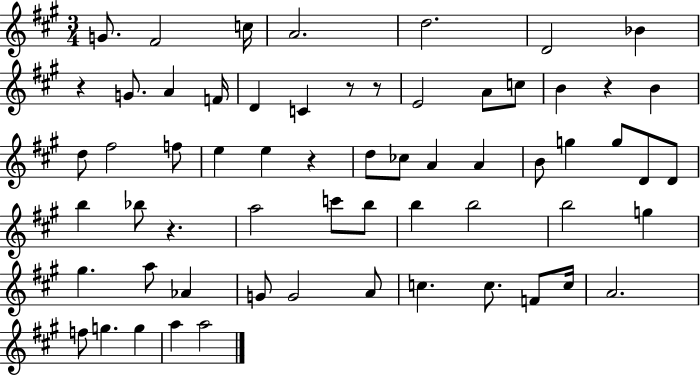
{
  \clef treble
  \numericTimeSignature
  \time 3/4
  \key a \major
  g'8. fis'2 c''16 | a'2. | d''2. | d'2 bes'4 | \break r4 g'8. a'4 f'16 | d'4 c'4 r8 r8 | e'2 a'8 c''8 | b'4 r4 b'4 | \break d''8 fis''2 f''8 | e''4 e''4 r4 | d''8 ces''8 a'4 a'4 | b'8 g''4 g''8 d'8 d'8 | \break b''4 bes''8 r4. | a''2 c'''8 b''8 | b''4 b''2 | b''2 g''4 | \break gis''4. a''8 aes'4 | g'8 g'2 a'8 | c''4. c''8. f'8 c''16 | a'2. | \break f''8 g''4. g''4 | a''4 a''2 | \bar "|."
}